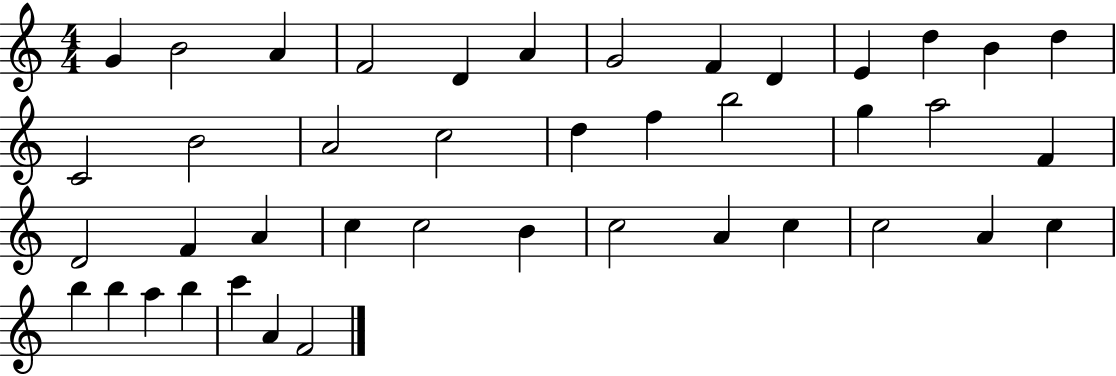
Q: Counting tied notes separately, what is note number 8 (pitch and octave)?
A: F4